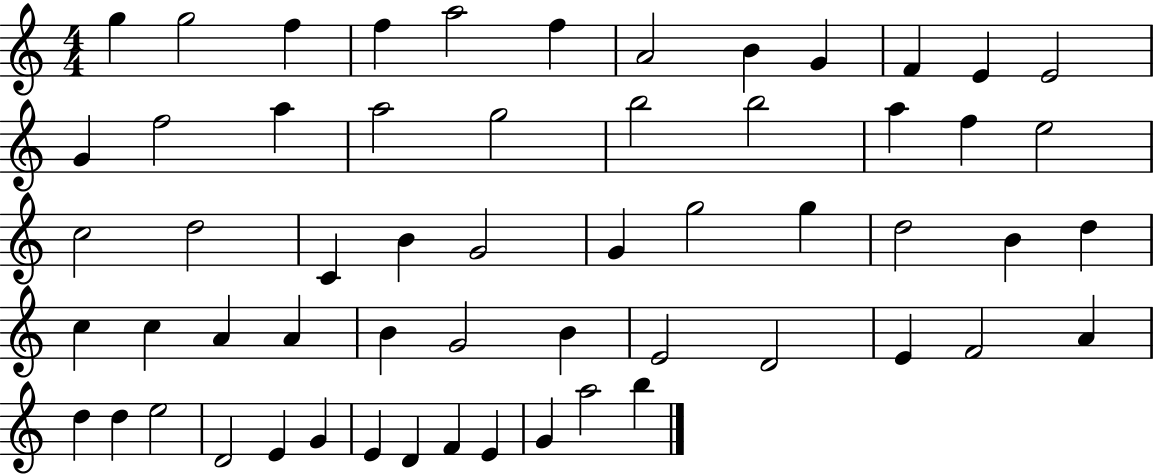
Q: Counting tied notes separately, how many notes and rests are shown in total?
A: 58